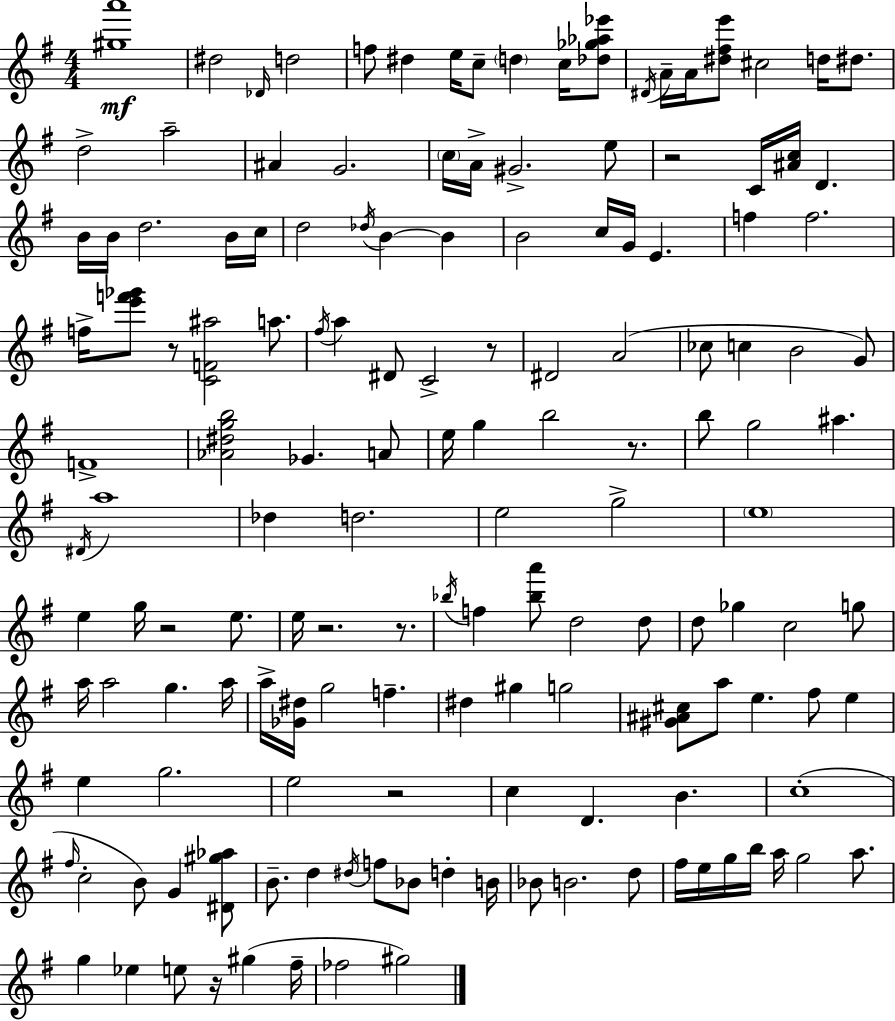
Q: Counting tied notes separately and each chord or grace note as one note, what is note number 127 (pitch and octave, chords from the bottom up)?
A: F#5